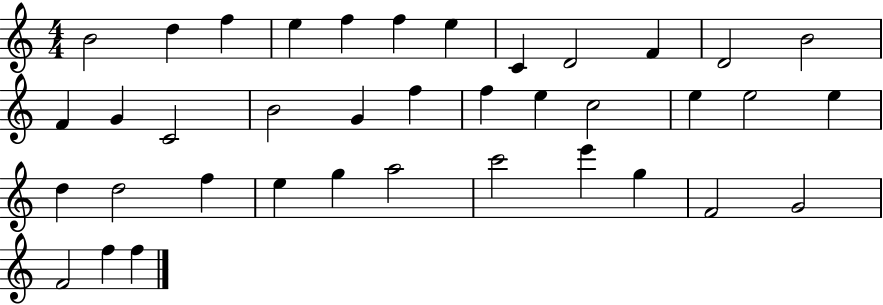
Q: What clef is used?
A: treble